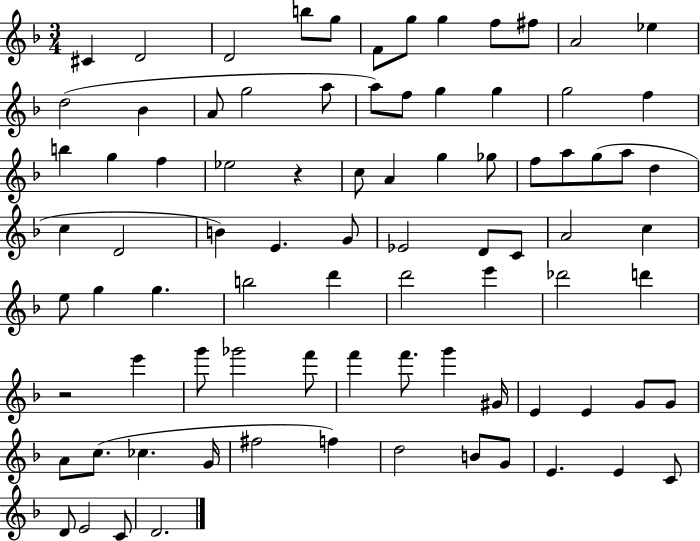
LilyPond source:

{
  \clef treble
  \numericTimeSignature
  \time 3/4
  \key f \major
  cis'4 d'2 | d'2 b''8 g''8 | f'8 g''8 g''4 f''8 fis''8 | a'2 ees''4 | \break d''2( bes'4 | a'8 g''2 a''8 | a''8) f''8 g''4 g''4 | g''2 f''4 | \break b''4 g''4 f''4 | ees''2 r4 | c''8 a'4 g''4 ges''8 | f''8 a''8 g''8( a''8 d''4 | \break c''4 d'2 | b'4) e'4. g'8 | ees'2 d'8 c'8 | a'2 c''4 | \break e''8 g''4 g''4. | b''2 d'''4 | d'''2 e'''4 | des'''2 d'''4 | \break r2 e'''4 | g'''8 ges'''2 f'''8 | f'''4 f'''8. g'''4 gis'16 | e'4 e'4 g'8 g'8 | \break a'8 c''8.( ces''4. g'16 | fis''2 f''4) | d''2 b'8 g'8 | e'4. e'4 c'8 | \break d'8 e'2 c'8 | d'2. | \bar "|."
}